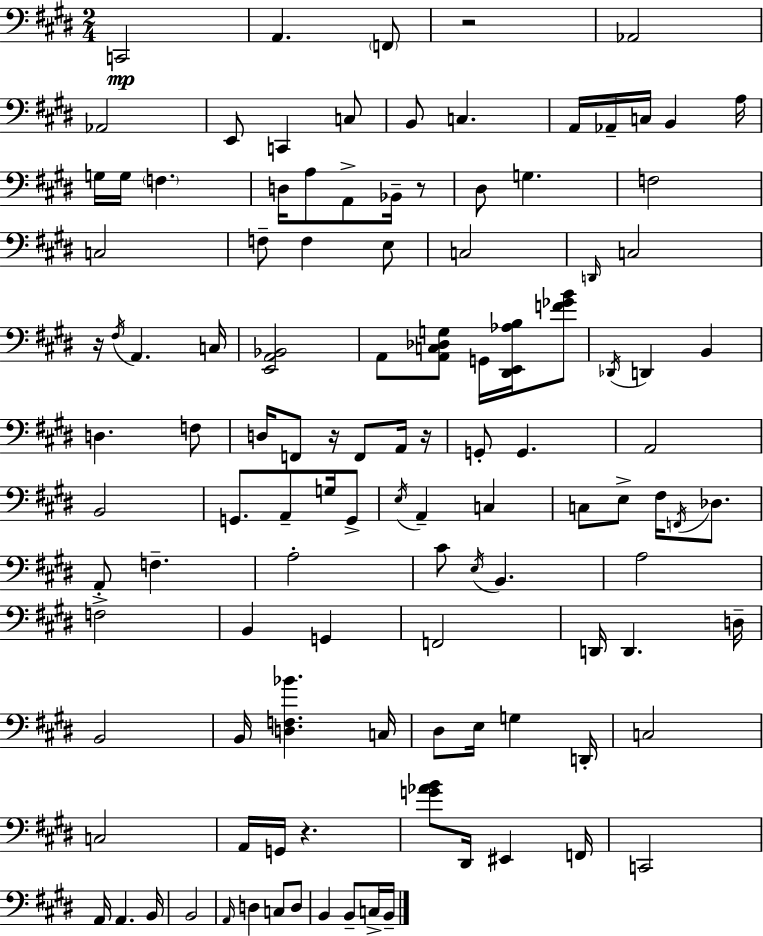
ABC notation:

X:1
T:
M:2/4
L:1/8
K:E clef=bass
!mp!=C,,4 | A,,3 =F,, | z4 | _A,,4 |
_A,,4 | E,, =C,,2 =C, | B,, =C,3 | A,,/2 !tenuto!_A,,/2 =C,/2 B,,2 =A,/2 |
=G,/2 =G,/2 =F,3 | =D,/2 A, !accent!A,, !tenuto!_B,,/2 z | D, =G,3 | =F,4 |
=C,4 | !tenuto!=F, =F,2 E, | =C,4 | {=D,,/2} =C,4 |
z/2 {/F,/2} A,,3 =C,/2 | [E,,A,,_B,,]4 | A,, [A,,=C,_D,=G,] =G,,/2 [^D,,E,,_A,B,]/2 [=F_GB] | {/_D,,/2} =D,,2 B,,2 |
=D,3 =F, | =D,/2 =F,, z/2 =F,, A,,/2 z/2 | .=G,, =G,,3 | A,,4 |
B,,4 | =G,,3/2 !tenuto!A,, =G,/2 !accent!=G,, | {/E,/2} !tenuto!A,,2 =C,2 | =C, !accent!E, F,/2 {/=F,,/2} _D,3/2 |
.A,, !tenuto!=F,3 | .A,4 | C {/E,/2} B,,3 | A,4 |
!accent!=F,4 | B,,2 =G,,2 | =F,,4 | =D,,/2 =D,,3 !tenuto!=D,/2 |
B,,4 | B,,/2 [=D,=F,_B]3 =C,/2 | D, E,/2 =G,2 .=D,,/2 | =C,4 |
=C,4 | A,,/2 =G,,/2 z3 | [=G_AB] D,,/2 ^E,,2 =F,,/2 | =C,,4 |
A,,/2 A,,3 B,,/2 | B,,4 | {A,,/2} =D,2 =C, =D, | B,,2 !tenuto!B,, !accent!=C,/2 !tenuto!B,,/2 |]